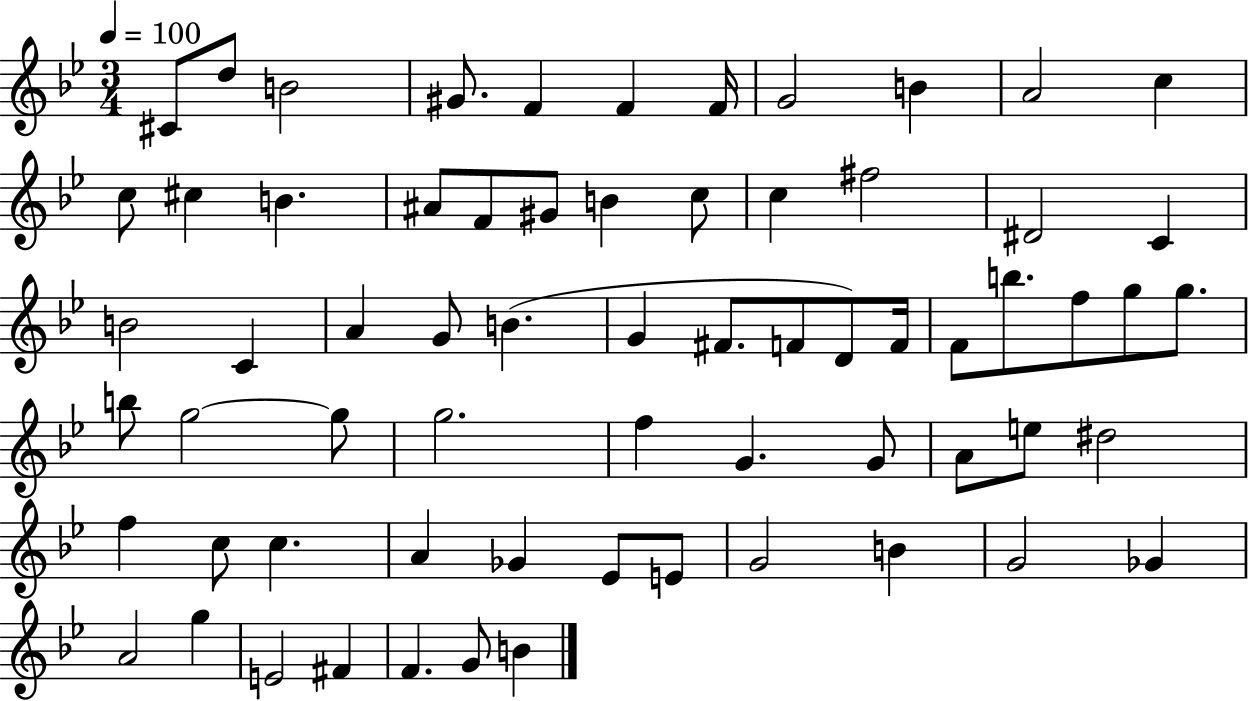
C#4/e D5/e B4/h G#4/e. F4/q F4/q F4/s G4/h B4/q A4/h C5/q C5/e C#5/q B4/q. A#4/e F4/e G#4/e B4/q C5/e C5/q F#5/h D#4/h C4/q B4/h C4/q A4/q G4/e B4/q. G4/q F#4/e. F4/e D4/e F4/s F4/e B5/e. F5/e G5/e G5/e. B5/e G5/h G5/e G5/h. F5/q G4/q. G4/e A4/e E5/e D#5/h F5/q C5/e C5/q. A4/q Gb4/q Eb4/e E4/e G4/h B4/q G4/h Gb4/q A4/h G5/q E4/h F#4/q F4/q. G4/e B4/q